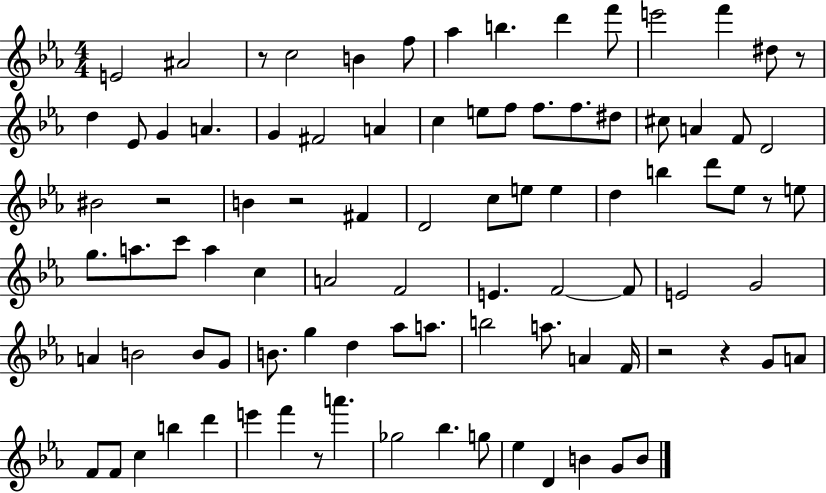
X:1
T:
M:4/4
L:1/8
K:Eb
=E4 ^A4 | z c4 =B2 f | a2 =b3 d'2 f' | =e'4 f'2 ^d z |
d2 E G2 =A3 | G2 ^F4 =A2 | c2 =e f f3/2 f3/2 ^d | ^c =A2 F D4 |
^B4 z4 | =B2 z4 ^F2 | D4 c =e =e2 | d2 =b2 d' e z =e |
g3/2 =a3/2 c' =a2 c2 | =A4 F4 | =E3 F4- F | =E4 G4 |
=A2 =B4 =B G | =B3/2 g2 d2 a =a3/2 | =b4 =a3/2 =A2 F/2 | z4 z2 G =A |
F F c2 =b2 d'2 | =e'2 f'2 z =a'3 | _g4 b3 =g | e2 D2 =B2 G =B |]